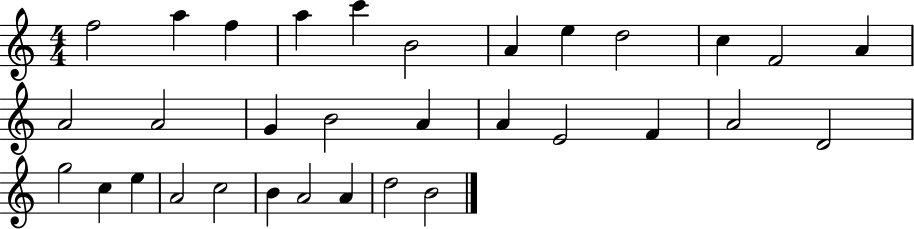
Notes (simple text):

F5/h A5/q F5/q A5/q C6/q B4/h A4/q E5/q D5/h C5/q F4/h A4/q A4/h A4/h G4/q B4/h A4/q A4/q E4/h F4/q A4/h D4/h G5/h C5/q E5/q A4/h C5/h B4/q A4/h A4/q D5/h B4/h